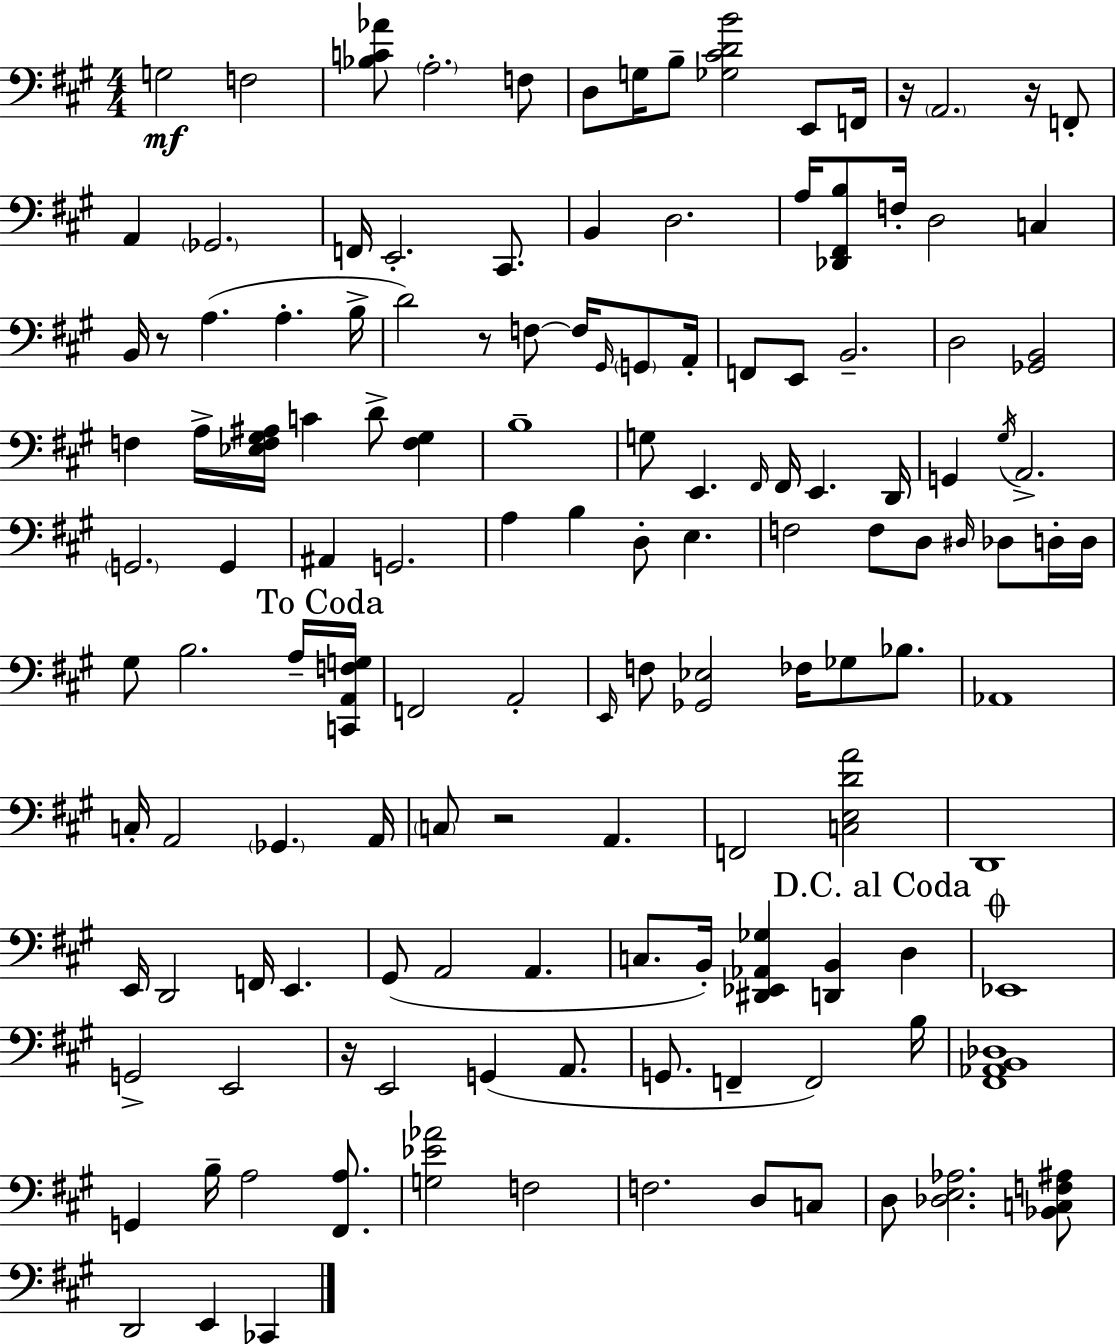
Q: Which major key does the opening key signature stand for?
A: A major